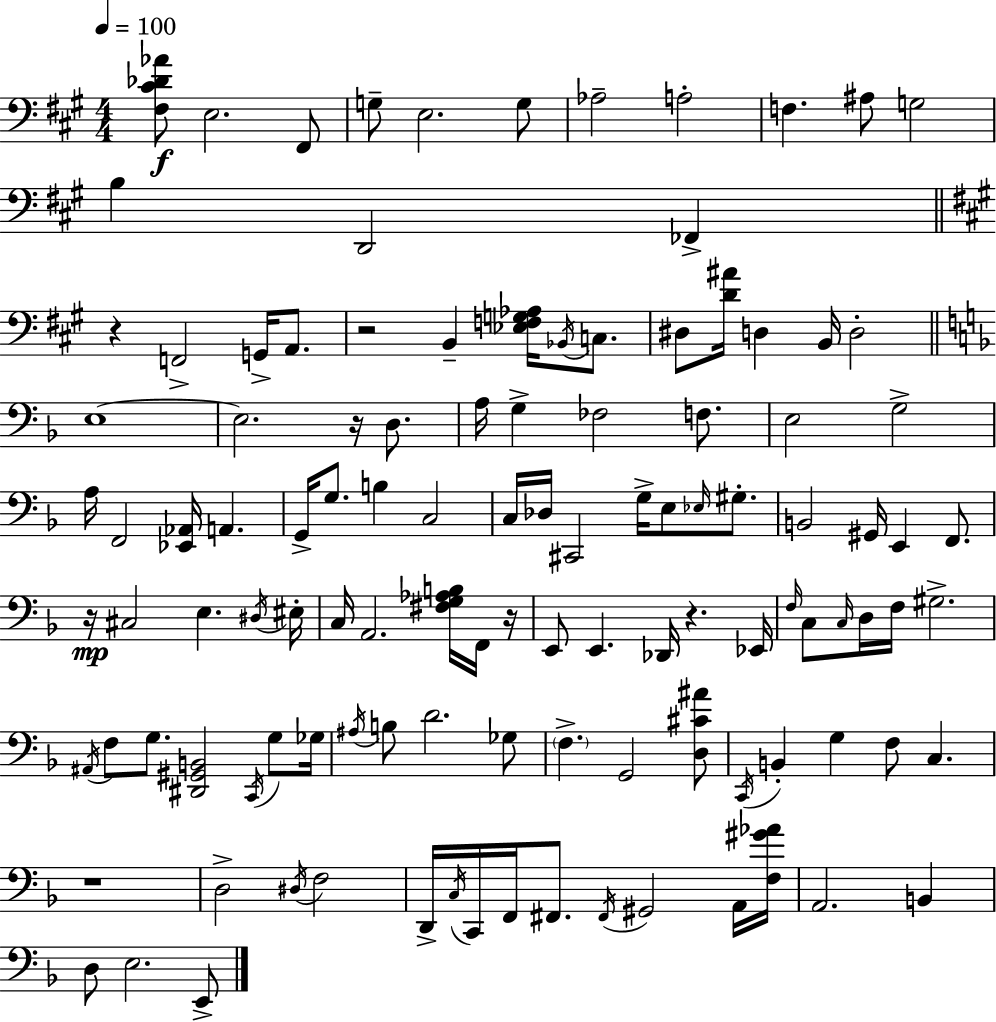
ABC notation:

X:1
T:
M:4/4
L:1/8
Q:1/4=100
K:A clef=bass
!f![F,C_D_A] E,6 F,, | !tenuto!=G, E,6 =G, | !tenuto!_A,4 .=A,4 | =F,3 ^A, =G,4 |
B,2 D,,4 !accent!_F,,2 ||
K:A clef=bass
z2 !accent!=F,,4 !accent!=G,,/2 A,,3/2 | z4 !tenuto!B,,2 [_E,=F,=G,_A,]/2 {/_B,,/2} =C,3/2 | ^D, [=D^A]/2 =D,2 B,,/2 .=D,4 ||
K:F clef=bass
E,8- | E,6 z/2 D,3/2 | A,/2 !accent!G,2 _F,4 =F,3/2 | E,4 !accent!G,4 |
A,/2 F,,4 [_E,,_A,,]/2 =A,,3 | !accent!G,,/2 G,3/2 =B,2 C,4 | C,/2 _D,/2 ^C,,4 !accent!G,/2 E, {_E,/2} .^G,3/2 | =B,,4 ^G,,/2 E,,2 F,,3/2 |
!mp!z/2 ^C,4 E,3 {/^D,/2} .^E,/2 | C,/2 A,,6 [^F,G,_A,=B,]/2 =F,,/2 z/2 | E,, E,,3 _D,,/2 z3 _E,,/2 | {F,/2} C, {C,/2} D,/2 F,/2 !accent!^G,6 |
{/^A,,/2} F, G,3/2 [^D,,^G,,=B,,]4 {/C,,/2} =G, _G,/2 | {/^A,/2} =B, D6 _G, | !accent!F,3 G,,4 [D,^C^A] | {/C,,/2} .=B,,2 G,2 F, C,3 |
z8 | !accent!D,4 {/^D,/2} F,4 | !accent!D,,/2 {/C,/2} C,,/2 F,,/2 ^F,,3/2 {/^F,,/2} ^G,,4 A,,/2 [=F,^G_A]/2 | A,,6 =B,,2 |
D, E,6 !accent!E,, |]